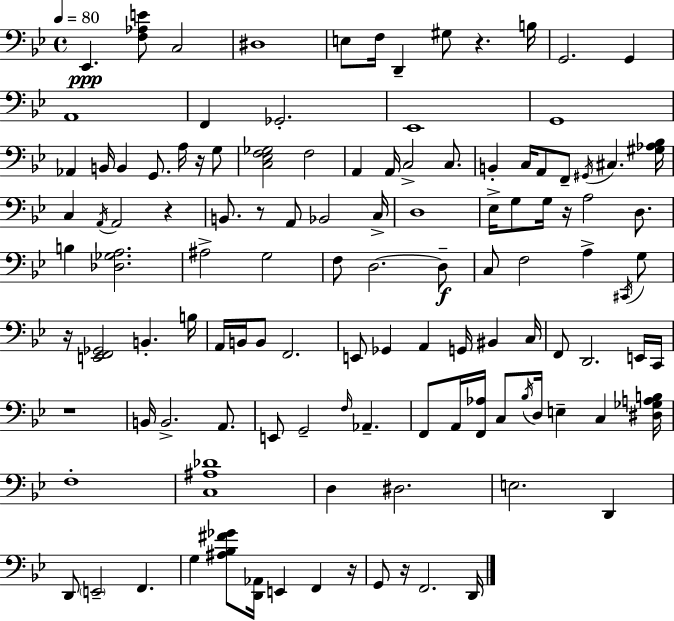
{
  \clef bass
  \time 4/4
  \defaultTimeSignature
  \key bes \major
  \tempo 4 = 80
  ees,4.\ppp <f aes e'>8 c2 | dis1 | e8 f16 d,4-- gis8 r4. b16 | g,2. g,4 | \break a,1 | f,4 ges,2.-. | ees,1 | g,1 | \break aes,4 b,16 b,4 g,8. a16 r16 g8 | <c ees f ges>2 f2 | a,4 a,16 c2-> c8. | b,4-. c16 a,8 f,8-- \acciaccatura { gis,16 } cis4. <gis aes bes>16 | \break c4 \acciaccatura { a,16 } a,2 r4 | b,8. r8 a,8 bes,2 c16-> | d1 | ees16-> g8 g16 r16 a2 d8. | \break b4 <des ges a>2. | ais2-> g2 | f8 d2.~ d8--\f | c8 f2 a4-> \acciaccatura { cis,16 } g8 | \break r16 <e, f, ges,>2 b,4.-. b16 | a,16 b,16 b,8 f,2. | e,8 ges,4 a,4 g,16 bis,4 c16 | f,8 d,2. e,16 c,16 | \break r1 | b,16 b,2.-> a,8. | e,8 g,2-- \grace { f16 } aes,4.-- | f,8 a,16 <f, aes>16 c8 \acciaccatura { bes16 } d16 e4-- c4 <dis ges a b>16 | \break f1-. | <c ais des'>1 | d4 dis2. | e2. d,4 | \break d,8 \parenthesize e,2-- f,4. | g4 <ais bes fis' ges'>8 <d, aes,>16 e,4 f,4 r16 | g,8 r16 f,2. d,16 | \bar "|."
}